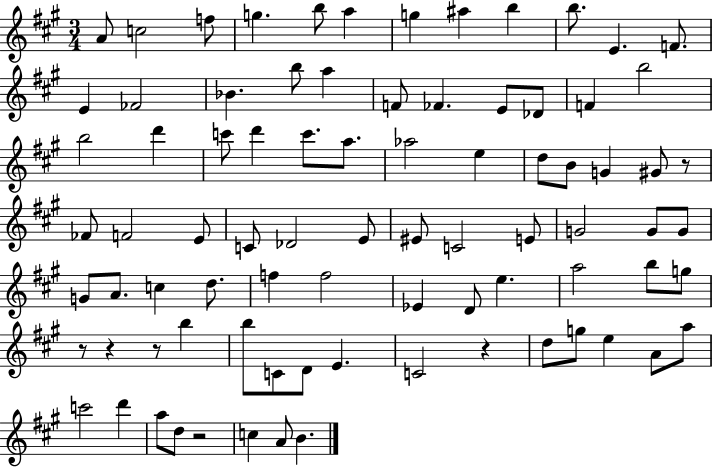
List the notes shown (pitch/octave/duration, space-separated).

A4/e C5/h F5/e G5/q. B5/e A5/q G5/q A#5/q B5/q B5/e. E4/q. F4/e. E4/q Fb4/h Bb4/q. B5/e A5/q F4/e Fb4/q. E4/e Db4/e F4/q B5/h B5/h D6/q C6/e D6/q C6/e. A5/e. Ab5/h E5/q D5/e B4/e G4/q G#4/e R/e Fb4/e F4/h E4/e C4/e Db4/h E4/e E#4/e C4/h E4/e G4/h G4/e G4/e G4/e A4/e. C5/q D5/e. F5/q F5/h Eb4/q D4/e E5/q. A5/h B5/e G5/e R/e R/q R/e B5/q B5/e C4/e D4/e E4/q. C4/h R/q D5/e G5/e E5/q A4/e A5/e C6/h D6/q A5/e D5/e R/h C5/q A4/e B4/q.